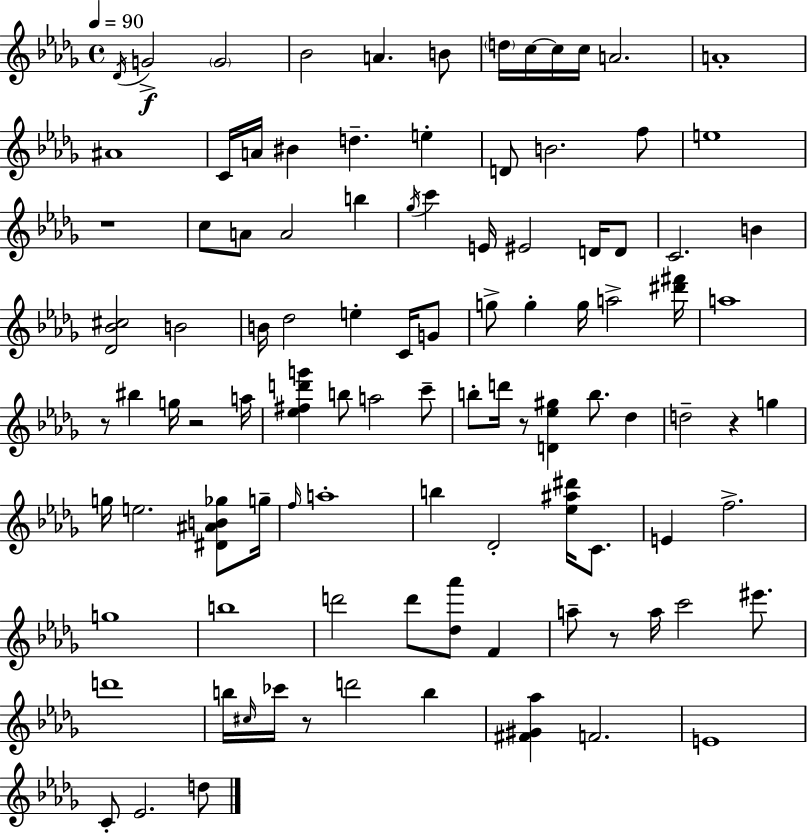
{
  \clef treble
  \time 4/4
  \defaultTimeSignature
  \key bes \minor
  \tempo 4 = 90
  \acciaccatura { des'16 }\f g'2-> \parenthesize g'2 | bes'2 a'4. b'8 | \parenthesize d''16 c''16~ c''16 c''16 a'2. | a'1-. | \break ais'1 | c'16 a'16 bis'4 d''4.-- e''4-. | d'8 b'2. f''8 | e''1 | \break r1 | c''8 a'8 a'2 b''4 | \acciaccatura { ges''16 } c'''4 e'16 eis'2 d'16 d'8 | c'2. b'4 | \break <des' bes' cis''>2 b'2 | b'16 des''2 e''4-. c'16 g'8 | g''8-> g''4-. g''16 a''2-> <dis''' fis'''>16 | a''1 | \break r8 bis''4 g''16 r2 a''16 | <ees'' fis'' d''' g'''>4 b''8 a''2 c'''8-- | b''8-. d'''16 r8 <d' ees'' gis''>4 b''8. des''4 | d''2-- r4 g''4 | \break g''16 e''2. <dis' ais' b' ges''>8 g''16-- | \grace { f''16 } a''1-. | b''4 des'2-. <ees'' ais'' dis'''>16 c'8. | e'4 f''2.-> | \break g''1 | b''1 | d'''2 d'''8 <des'' aes'''>8 f'4 | a''8-- r8 a''16 c'''2 eis'''8. | \break d'''1 | b''16 \grace { cis''16 } ces'''16 r8 d'''2 b''4 | <fis' gis' aes''>4 f'2. | e'1 | \break c'8-. ees'2. d''8 | \bar "|."
}